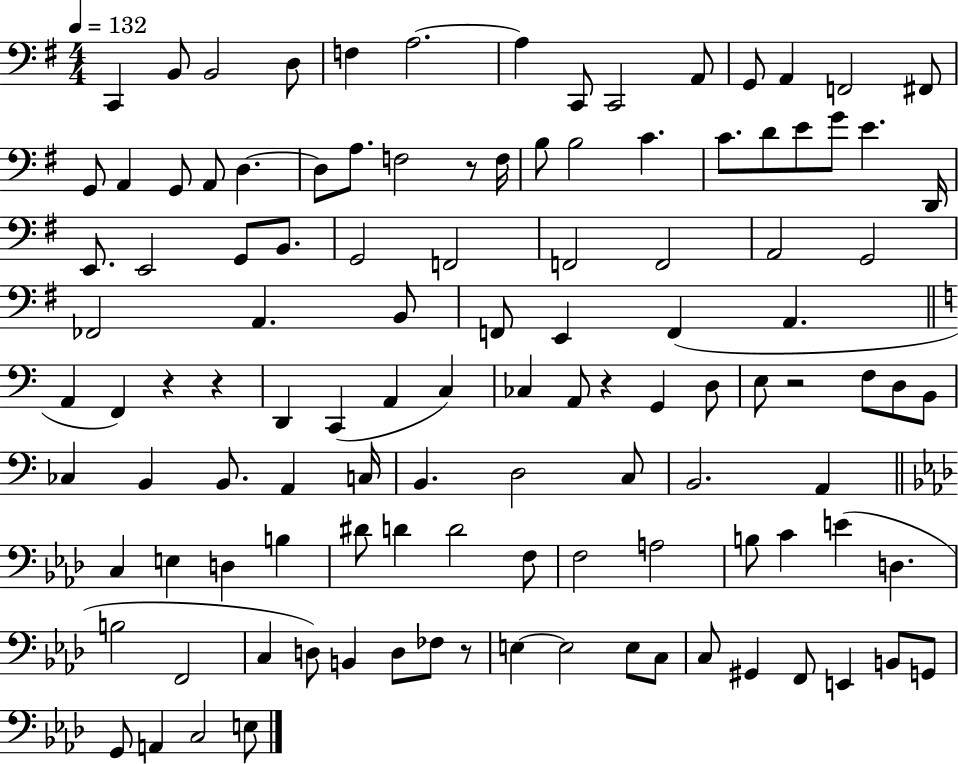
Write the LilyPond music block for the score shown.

{
  \clef bass
  \numericTimeSignature
  \time 4/4
  \key g \major
  \tempo 4 = 132
  c,4 b,8 b,2 d8 | f4 a2.~ | a4 c,8 c,2 a,8 | g,8 a,4 f,2 fis,8 | \break g,8 a,4 g,8 a,8 d4.~ | d8 a8. f2 r8 f16 | b8 b2 c'4. | c'8. d'8 e'8 g'8 e'4. d,16 | \break e,8. e,2 g,8 b,8. | g,2 f,2 | f,2 f,2 | a,2 g,2 | \break fes,2 a,4. b,8 | f,8 e,4 f,4( a,4. | \bar "||" \break \key a \minor a,4 f,4) r4 r4 | d,4 c,4( a,4 c4) | ces4 a,8 r4 g,4 d8 | e8 r2 f8 d8 b,8 | \break ces4 b,4 b,8. a,4 c16 | b,4. d2 c8 | b,2. a,4 | \bar "||" \break \key aes \major c4 e4 d4 b4 | dis'8 d'4 d'2 f8 | f2 a2 | b8 c'4 e'4( d4. | \break b2 f,2 | c4 d8) b,4 d8 fes8 r8 | e4~ e2 e8 c8 | c8 gis,4 f,8 e,4 b,8 g,8 | \break g,8 a,4 c2 e8 | \bar "|."
}